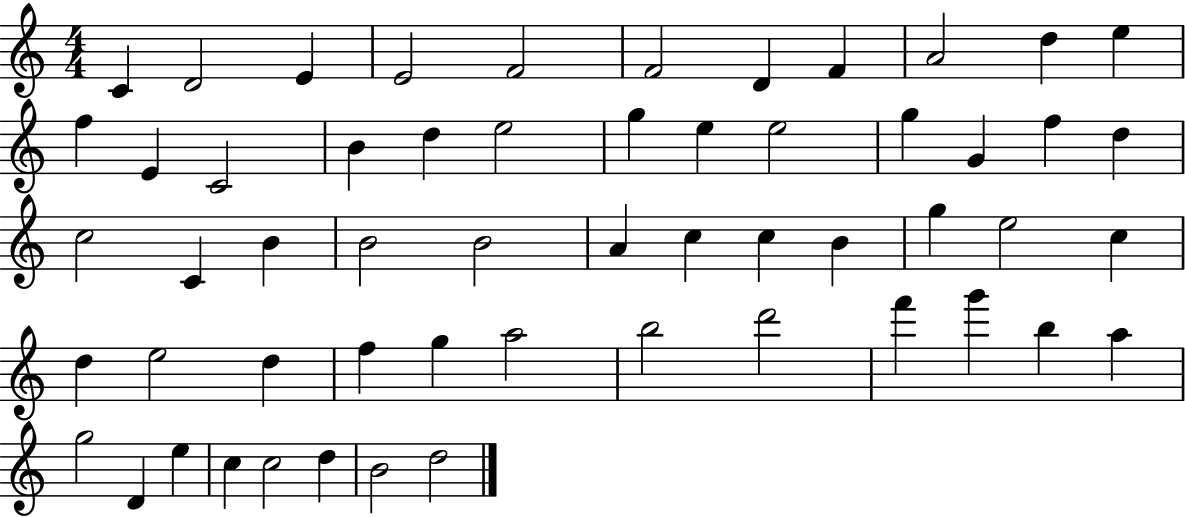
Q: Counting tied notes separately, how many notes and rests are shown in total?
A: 56